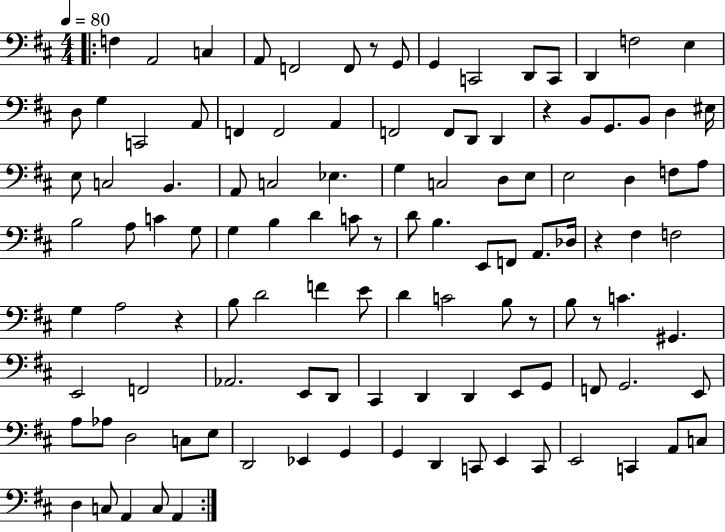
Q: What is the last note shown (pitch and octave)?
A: A2